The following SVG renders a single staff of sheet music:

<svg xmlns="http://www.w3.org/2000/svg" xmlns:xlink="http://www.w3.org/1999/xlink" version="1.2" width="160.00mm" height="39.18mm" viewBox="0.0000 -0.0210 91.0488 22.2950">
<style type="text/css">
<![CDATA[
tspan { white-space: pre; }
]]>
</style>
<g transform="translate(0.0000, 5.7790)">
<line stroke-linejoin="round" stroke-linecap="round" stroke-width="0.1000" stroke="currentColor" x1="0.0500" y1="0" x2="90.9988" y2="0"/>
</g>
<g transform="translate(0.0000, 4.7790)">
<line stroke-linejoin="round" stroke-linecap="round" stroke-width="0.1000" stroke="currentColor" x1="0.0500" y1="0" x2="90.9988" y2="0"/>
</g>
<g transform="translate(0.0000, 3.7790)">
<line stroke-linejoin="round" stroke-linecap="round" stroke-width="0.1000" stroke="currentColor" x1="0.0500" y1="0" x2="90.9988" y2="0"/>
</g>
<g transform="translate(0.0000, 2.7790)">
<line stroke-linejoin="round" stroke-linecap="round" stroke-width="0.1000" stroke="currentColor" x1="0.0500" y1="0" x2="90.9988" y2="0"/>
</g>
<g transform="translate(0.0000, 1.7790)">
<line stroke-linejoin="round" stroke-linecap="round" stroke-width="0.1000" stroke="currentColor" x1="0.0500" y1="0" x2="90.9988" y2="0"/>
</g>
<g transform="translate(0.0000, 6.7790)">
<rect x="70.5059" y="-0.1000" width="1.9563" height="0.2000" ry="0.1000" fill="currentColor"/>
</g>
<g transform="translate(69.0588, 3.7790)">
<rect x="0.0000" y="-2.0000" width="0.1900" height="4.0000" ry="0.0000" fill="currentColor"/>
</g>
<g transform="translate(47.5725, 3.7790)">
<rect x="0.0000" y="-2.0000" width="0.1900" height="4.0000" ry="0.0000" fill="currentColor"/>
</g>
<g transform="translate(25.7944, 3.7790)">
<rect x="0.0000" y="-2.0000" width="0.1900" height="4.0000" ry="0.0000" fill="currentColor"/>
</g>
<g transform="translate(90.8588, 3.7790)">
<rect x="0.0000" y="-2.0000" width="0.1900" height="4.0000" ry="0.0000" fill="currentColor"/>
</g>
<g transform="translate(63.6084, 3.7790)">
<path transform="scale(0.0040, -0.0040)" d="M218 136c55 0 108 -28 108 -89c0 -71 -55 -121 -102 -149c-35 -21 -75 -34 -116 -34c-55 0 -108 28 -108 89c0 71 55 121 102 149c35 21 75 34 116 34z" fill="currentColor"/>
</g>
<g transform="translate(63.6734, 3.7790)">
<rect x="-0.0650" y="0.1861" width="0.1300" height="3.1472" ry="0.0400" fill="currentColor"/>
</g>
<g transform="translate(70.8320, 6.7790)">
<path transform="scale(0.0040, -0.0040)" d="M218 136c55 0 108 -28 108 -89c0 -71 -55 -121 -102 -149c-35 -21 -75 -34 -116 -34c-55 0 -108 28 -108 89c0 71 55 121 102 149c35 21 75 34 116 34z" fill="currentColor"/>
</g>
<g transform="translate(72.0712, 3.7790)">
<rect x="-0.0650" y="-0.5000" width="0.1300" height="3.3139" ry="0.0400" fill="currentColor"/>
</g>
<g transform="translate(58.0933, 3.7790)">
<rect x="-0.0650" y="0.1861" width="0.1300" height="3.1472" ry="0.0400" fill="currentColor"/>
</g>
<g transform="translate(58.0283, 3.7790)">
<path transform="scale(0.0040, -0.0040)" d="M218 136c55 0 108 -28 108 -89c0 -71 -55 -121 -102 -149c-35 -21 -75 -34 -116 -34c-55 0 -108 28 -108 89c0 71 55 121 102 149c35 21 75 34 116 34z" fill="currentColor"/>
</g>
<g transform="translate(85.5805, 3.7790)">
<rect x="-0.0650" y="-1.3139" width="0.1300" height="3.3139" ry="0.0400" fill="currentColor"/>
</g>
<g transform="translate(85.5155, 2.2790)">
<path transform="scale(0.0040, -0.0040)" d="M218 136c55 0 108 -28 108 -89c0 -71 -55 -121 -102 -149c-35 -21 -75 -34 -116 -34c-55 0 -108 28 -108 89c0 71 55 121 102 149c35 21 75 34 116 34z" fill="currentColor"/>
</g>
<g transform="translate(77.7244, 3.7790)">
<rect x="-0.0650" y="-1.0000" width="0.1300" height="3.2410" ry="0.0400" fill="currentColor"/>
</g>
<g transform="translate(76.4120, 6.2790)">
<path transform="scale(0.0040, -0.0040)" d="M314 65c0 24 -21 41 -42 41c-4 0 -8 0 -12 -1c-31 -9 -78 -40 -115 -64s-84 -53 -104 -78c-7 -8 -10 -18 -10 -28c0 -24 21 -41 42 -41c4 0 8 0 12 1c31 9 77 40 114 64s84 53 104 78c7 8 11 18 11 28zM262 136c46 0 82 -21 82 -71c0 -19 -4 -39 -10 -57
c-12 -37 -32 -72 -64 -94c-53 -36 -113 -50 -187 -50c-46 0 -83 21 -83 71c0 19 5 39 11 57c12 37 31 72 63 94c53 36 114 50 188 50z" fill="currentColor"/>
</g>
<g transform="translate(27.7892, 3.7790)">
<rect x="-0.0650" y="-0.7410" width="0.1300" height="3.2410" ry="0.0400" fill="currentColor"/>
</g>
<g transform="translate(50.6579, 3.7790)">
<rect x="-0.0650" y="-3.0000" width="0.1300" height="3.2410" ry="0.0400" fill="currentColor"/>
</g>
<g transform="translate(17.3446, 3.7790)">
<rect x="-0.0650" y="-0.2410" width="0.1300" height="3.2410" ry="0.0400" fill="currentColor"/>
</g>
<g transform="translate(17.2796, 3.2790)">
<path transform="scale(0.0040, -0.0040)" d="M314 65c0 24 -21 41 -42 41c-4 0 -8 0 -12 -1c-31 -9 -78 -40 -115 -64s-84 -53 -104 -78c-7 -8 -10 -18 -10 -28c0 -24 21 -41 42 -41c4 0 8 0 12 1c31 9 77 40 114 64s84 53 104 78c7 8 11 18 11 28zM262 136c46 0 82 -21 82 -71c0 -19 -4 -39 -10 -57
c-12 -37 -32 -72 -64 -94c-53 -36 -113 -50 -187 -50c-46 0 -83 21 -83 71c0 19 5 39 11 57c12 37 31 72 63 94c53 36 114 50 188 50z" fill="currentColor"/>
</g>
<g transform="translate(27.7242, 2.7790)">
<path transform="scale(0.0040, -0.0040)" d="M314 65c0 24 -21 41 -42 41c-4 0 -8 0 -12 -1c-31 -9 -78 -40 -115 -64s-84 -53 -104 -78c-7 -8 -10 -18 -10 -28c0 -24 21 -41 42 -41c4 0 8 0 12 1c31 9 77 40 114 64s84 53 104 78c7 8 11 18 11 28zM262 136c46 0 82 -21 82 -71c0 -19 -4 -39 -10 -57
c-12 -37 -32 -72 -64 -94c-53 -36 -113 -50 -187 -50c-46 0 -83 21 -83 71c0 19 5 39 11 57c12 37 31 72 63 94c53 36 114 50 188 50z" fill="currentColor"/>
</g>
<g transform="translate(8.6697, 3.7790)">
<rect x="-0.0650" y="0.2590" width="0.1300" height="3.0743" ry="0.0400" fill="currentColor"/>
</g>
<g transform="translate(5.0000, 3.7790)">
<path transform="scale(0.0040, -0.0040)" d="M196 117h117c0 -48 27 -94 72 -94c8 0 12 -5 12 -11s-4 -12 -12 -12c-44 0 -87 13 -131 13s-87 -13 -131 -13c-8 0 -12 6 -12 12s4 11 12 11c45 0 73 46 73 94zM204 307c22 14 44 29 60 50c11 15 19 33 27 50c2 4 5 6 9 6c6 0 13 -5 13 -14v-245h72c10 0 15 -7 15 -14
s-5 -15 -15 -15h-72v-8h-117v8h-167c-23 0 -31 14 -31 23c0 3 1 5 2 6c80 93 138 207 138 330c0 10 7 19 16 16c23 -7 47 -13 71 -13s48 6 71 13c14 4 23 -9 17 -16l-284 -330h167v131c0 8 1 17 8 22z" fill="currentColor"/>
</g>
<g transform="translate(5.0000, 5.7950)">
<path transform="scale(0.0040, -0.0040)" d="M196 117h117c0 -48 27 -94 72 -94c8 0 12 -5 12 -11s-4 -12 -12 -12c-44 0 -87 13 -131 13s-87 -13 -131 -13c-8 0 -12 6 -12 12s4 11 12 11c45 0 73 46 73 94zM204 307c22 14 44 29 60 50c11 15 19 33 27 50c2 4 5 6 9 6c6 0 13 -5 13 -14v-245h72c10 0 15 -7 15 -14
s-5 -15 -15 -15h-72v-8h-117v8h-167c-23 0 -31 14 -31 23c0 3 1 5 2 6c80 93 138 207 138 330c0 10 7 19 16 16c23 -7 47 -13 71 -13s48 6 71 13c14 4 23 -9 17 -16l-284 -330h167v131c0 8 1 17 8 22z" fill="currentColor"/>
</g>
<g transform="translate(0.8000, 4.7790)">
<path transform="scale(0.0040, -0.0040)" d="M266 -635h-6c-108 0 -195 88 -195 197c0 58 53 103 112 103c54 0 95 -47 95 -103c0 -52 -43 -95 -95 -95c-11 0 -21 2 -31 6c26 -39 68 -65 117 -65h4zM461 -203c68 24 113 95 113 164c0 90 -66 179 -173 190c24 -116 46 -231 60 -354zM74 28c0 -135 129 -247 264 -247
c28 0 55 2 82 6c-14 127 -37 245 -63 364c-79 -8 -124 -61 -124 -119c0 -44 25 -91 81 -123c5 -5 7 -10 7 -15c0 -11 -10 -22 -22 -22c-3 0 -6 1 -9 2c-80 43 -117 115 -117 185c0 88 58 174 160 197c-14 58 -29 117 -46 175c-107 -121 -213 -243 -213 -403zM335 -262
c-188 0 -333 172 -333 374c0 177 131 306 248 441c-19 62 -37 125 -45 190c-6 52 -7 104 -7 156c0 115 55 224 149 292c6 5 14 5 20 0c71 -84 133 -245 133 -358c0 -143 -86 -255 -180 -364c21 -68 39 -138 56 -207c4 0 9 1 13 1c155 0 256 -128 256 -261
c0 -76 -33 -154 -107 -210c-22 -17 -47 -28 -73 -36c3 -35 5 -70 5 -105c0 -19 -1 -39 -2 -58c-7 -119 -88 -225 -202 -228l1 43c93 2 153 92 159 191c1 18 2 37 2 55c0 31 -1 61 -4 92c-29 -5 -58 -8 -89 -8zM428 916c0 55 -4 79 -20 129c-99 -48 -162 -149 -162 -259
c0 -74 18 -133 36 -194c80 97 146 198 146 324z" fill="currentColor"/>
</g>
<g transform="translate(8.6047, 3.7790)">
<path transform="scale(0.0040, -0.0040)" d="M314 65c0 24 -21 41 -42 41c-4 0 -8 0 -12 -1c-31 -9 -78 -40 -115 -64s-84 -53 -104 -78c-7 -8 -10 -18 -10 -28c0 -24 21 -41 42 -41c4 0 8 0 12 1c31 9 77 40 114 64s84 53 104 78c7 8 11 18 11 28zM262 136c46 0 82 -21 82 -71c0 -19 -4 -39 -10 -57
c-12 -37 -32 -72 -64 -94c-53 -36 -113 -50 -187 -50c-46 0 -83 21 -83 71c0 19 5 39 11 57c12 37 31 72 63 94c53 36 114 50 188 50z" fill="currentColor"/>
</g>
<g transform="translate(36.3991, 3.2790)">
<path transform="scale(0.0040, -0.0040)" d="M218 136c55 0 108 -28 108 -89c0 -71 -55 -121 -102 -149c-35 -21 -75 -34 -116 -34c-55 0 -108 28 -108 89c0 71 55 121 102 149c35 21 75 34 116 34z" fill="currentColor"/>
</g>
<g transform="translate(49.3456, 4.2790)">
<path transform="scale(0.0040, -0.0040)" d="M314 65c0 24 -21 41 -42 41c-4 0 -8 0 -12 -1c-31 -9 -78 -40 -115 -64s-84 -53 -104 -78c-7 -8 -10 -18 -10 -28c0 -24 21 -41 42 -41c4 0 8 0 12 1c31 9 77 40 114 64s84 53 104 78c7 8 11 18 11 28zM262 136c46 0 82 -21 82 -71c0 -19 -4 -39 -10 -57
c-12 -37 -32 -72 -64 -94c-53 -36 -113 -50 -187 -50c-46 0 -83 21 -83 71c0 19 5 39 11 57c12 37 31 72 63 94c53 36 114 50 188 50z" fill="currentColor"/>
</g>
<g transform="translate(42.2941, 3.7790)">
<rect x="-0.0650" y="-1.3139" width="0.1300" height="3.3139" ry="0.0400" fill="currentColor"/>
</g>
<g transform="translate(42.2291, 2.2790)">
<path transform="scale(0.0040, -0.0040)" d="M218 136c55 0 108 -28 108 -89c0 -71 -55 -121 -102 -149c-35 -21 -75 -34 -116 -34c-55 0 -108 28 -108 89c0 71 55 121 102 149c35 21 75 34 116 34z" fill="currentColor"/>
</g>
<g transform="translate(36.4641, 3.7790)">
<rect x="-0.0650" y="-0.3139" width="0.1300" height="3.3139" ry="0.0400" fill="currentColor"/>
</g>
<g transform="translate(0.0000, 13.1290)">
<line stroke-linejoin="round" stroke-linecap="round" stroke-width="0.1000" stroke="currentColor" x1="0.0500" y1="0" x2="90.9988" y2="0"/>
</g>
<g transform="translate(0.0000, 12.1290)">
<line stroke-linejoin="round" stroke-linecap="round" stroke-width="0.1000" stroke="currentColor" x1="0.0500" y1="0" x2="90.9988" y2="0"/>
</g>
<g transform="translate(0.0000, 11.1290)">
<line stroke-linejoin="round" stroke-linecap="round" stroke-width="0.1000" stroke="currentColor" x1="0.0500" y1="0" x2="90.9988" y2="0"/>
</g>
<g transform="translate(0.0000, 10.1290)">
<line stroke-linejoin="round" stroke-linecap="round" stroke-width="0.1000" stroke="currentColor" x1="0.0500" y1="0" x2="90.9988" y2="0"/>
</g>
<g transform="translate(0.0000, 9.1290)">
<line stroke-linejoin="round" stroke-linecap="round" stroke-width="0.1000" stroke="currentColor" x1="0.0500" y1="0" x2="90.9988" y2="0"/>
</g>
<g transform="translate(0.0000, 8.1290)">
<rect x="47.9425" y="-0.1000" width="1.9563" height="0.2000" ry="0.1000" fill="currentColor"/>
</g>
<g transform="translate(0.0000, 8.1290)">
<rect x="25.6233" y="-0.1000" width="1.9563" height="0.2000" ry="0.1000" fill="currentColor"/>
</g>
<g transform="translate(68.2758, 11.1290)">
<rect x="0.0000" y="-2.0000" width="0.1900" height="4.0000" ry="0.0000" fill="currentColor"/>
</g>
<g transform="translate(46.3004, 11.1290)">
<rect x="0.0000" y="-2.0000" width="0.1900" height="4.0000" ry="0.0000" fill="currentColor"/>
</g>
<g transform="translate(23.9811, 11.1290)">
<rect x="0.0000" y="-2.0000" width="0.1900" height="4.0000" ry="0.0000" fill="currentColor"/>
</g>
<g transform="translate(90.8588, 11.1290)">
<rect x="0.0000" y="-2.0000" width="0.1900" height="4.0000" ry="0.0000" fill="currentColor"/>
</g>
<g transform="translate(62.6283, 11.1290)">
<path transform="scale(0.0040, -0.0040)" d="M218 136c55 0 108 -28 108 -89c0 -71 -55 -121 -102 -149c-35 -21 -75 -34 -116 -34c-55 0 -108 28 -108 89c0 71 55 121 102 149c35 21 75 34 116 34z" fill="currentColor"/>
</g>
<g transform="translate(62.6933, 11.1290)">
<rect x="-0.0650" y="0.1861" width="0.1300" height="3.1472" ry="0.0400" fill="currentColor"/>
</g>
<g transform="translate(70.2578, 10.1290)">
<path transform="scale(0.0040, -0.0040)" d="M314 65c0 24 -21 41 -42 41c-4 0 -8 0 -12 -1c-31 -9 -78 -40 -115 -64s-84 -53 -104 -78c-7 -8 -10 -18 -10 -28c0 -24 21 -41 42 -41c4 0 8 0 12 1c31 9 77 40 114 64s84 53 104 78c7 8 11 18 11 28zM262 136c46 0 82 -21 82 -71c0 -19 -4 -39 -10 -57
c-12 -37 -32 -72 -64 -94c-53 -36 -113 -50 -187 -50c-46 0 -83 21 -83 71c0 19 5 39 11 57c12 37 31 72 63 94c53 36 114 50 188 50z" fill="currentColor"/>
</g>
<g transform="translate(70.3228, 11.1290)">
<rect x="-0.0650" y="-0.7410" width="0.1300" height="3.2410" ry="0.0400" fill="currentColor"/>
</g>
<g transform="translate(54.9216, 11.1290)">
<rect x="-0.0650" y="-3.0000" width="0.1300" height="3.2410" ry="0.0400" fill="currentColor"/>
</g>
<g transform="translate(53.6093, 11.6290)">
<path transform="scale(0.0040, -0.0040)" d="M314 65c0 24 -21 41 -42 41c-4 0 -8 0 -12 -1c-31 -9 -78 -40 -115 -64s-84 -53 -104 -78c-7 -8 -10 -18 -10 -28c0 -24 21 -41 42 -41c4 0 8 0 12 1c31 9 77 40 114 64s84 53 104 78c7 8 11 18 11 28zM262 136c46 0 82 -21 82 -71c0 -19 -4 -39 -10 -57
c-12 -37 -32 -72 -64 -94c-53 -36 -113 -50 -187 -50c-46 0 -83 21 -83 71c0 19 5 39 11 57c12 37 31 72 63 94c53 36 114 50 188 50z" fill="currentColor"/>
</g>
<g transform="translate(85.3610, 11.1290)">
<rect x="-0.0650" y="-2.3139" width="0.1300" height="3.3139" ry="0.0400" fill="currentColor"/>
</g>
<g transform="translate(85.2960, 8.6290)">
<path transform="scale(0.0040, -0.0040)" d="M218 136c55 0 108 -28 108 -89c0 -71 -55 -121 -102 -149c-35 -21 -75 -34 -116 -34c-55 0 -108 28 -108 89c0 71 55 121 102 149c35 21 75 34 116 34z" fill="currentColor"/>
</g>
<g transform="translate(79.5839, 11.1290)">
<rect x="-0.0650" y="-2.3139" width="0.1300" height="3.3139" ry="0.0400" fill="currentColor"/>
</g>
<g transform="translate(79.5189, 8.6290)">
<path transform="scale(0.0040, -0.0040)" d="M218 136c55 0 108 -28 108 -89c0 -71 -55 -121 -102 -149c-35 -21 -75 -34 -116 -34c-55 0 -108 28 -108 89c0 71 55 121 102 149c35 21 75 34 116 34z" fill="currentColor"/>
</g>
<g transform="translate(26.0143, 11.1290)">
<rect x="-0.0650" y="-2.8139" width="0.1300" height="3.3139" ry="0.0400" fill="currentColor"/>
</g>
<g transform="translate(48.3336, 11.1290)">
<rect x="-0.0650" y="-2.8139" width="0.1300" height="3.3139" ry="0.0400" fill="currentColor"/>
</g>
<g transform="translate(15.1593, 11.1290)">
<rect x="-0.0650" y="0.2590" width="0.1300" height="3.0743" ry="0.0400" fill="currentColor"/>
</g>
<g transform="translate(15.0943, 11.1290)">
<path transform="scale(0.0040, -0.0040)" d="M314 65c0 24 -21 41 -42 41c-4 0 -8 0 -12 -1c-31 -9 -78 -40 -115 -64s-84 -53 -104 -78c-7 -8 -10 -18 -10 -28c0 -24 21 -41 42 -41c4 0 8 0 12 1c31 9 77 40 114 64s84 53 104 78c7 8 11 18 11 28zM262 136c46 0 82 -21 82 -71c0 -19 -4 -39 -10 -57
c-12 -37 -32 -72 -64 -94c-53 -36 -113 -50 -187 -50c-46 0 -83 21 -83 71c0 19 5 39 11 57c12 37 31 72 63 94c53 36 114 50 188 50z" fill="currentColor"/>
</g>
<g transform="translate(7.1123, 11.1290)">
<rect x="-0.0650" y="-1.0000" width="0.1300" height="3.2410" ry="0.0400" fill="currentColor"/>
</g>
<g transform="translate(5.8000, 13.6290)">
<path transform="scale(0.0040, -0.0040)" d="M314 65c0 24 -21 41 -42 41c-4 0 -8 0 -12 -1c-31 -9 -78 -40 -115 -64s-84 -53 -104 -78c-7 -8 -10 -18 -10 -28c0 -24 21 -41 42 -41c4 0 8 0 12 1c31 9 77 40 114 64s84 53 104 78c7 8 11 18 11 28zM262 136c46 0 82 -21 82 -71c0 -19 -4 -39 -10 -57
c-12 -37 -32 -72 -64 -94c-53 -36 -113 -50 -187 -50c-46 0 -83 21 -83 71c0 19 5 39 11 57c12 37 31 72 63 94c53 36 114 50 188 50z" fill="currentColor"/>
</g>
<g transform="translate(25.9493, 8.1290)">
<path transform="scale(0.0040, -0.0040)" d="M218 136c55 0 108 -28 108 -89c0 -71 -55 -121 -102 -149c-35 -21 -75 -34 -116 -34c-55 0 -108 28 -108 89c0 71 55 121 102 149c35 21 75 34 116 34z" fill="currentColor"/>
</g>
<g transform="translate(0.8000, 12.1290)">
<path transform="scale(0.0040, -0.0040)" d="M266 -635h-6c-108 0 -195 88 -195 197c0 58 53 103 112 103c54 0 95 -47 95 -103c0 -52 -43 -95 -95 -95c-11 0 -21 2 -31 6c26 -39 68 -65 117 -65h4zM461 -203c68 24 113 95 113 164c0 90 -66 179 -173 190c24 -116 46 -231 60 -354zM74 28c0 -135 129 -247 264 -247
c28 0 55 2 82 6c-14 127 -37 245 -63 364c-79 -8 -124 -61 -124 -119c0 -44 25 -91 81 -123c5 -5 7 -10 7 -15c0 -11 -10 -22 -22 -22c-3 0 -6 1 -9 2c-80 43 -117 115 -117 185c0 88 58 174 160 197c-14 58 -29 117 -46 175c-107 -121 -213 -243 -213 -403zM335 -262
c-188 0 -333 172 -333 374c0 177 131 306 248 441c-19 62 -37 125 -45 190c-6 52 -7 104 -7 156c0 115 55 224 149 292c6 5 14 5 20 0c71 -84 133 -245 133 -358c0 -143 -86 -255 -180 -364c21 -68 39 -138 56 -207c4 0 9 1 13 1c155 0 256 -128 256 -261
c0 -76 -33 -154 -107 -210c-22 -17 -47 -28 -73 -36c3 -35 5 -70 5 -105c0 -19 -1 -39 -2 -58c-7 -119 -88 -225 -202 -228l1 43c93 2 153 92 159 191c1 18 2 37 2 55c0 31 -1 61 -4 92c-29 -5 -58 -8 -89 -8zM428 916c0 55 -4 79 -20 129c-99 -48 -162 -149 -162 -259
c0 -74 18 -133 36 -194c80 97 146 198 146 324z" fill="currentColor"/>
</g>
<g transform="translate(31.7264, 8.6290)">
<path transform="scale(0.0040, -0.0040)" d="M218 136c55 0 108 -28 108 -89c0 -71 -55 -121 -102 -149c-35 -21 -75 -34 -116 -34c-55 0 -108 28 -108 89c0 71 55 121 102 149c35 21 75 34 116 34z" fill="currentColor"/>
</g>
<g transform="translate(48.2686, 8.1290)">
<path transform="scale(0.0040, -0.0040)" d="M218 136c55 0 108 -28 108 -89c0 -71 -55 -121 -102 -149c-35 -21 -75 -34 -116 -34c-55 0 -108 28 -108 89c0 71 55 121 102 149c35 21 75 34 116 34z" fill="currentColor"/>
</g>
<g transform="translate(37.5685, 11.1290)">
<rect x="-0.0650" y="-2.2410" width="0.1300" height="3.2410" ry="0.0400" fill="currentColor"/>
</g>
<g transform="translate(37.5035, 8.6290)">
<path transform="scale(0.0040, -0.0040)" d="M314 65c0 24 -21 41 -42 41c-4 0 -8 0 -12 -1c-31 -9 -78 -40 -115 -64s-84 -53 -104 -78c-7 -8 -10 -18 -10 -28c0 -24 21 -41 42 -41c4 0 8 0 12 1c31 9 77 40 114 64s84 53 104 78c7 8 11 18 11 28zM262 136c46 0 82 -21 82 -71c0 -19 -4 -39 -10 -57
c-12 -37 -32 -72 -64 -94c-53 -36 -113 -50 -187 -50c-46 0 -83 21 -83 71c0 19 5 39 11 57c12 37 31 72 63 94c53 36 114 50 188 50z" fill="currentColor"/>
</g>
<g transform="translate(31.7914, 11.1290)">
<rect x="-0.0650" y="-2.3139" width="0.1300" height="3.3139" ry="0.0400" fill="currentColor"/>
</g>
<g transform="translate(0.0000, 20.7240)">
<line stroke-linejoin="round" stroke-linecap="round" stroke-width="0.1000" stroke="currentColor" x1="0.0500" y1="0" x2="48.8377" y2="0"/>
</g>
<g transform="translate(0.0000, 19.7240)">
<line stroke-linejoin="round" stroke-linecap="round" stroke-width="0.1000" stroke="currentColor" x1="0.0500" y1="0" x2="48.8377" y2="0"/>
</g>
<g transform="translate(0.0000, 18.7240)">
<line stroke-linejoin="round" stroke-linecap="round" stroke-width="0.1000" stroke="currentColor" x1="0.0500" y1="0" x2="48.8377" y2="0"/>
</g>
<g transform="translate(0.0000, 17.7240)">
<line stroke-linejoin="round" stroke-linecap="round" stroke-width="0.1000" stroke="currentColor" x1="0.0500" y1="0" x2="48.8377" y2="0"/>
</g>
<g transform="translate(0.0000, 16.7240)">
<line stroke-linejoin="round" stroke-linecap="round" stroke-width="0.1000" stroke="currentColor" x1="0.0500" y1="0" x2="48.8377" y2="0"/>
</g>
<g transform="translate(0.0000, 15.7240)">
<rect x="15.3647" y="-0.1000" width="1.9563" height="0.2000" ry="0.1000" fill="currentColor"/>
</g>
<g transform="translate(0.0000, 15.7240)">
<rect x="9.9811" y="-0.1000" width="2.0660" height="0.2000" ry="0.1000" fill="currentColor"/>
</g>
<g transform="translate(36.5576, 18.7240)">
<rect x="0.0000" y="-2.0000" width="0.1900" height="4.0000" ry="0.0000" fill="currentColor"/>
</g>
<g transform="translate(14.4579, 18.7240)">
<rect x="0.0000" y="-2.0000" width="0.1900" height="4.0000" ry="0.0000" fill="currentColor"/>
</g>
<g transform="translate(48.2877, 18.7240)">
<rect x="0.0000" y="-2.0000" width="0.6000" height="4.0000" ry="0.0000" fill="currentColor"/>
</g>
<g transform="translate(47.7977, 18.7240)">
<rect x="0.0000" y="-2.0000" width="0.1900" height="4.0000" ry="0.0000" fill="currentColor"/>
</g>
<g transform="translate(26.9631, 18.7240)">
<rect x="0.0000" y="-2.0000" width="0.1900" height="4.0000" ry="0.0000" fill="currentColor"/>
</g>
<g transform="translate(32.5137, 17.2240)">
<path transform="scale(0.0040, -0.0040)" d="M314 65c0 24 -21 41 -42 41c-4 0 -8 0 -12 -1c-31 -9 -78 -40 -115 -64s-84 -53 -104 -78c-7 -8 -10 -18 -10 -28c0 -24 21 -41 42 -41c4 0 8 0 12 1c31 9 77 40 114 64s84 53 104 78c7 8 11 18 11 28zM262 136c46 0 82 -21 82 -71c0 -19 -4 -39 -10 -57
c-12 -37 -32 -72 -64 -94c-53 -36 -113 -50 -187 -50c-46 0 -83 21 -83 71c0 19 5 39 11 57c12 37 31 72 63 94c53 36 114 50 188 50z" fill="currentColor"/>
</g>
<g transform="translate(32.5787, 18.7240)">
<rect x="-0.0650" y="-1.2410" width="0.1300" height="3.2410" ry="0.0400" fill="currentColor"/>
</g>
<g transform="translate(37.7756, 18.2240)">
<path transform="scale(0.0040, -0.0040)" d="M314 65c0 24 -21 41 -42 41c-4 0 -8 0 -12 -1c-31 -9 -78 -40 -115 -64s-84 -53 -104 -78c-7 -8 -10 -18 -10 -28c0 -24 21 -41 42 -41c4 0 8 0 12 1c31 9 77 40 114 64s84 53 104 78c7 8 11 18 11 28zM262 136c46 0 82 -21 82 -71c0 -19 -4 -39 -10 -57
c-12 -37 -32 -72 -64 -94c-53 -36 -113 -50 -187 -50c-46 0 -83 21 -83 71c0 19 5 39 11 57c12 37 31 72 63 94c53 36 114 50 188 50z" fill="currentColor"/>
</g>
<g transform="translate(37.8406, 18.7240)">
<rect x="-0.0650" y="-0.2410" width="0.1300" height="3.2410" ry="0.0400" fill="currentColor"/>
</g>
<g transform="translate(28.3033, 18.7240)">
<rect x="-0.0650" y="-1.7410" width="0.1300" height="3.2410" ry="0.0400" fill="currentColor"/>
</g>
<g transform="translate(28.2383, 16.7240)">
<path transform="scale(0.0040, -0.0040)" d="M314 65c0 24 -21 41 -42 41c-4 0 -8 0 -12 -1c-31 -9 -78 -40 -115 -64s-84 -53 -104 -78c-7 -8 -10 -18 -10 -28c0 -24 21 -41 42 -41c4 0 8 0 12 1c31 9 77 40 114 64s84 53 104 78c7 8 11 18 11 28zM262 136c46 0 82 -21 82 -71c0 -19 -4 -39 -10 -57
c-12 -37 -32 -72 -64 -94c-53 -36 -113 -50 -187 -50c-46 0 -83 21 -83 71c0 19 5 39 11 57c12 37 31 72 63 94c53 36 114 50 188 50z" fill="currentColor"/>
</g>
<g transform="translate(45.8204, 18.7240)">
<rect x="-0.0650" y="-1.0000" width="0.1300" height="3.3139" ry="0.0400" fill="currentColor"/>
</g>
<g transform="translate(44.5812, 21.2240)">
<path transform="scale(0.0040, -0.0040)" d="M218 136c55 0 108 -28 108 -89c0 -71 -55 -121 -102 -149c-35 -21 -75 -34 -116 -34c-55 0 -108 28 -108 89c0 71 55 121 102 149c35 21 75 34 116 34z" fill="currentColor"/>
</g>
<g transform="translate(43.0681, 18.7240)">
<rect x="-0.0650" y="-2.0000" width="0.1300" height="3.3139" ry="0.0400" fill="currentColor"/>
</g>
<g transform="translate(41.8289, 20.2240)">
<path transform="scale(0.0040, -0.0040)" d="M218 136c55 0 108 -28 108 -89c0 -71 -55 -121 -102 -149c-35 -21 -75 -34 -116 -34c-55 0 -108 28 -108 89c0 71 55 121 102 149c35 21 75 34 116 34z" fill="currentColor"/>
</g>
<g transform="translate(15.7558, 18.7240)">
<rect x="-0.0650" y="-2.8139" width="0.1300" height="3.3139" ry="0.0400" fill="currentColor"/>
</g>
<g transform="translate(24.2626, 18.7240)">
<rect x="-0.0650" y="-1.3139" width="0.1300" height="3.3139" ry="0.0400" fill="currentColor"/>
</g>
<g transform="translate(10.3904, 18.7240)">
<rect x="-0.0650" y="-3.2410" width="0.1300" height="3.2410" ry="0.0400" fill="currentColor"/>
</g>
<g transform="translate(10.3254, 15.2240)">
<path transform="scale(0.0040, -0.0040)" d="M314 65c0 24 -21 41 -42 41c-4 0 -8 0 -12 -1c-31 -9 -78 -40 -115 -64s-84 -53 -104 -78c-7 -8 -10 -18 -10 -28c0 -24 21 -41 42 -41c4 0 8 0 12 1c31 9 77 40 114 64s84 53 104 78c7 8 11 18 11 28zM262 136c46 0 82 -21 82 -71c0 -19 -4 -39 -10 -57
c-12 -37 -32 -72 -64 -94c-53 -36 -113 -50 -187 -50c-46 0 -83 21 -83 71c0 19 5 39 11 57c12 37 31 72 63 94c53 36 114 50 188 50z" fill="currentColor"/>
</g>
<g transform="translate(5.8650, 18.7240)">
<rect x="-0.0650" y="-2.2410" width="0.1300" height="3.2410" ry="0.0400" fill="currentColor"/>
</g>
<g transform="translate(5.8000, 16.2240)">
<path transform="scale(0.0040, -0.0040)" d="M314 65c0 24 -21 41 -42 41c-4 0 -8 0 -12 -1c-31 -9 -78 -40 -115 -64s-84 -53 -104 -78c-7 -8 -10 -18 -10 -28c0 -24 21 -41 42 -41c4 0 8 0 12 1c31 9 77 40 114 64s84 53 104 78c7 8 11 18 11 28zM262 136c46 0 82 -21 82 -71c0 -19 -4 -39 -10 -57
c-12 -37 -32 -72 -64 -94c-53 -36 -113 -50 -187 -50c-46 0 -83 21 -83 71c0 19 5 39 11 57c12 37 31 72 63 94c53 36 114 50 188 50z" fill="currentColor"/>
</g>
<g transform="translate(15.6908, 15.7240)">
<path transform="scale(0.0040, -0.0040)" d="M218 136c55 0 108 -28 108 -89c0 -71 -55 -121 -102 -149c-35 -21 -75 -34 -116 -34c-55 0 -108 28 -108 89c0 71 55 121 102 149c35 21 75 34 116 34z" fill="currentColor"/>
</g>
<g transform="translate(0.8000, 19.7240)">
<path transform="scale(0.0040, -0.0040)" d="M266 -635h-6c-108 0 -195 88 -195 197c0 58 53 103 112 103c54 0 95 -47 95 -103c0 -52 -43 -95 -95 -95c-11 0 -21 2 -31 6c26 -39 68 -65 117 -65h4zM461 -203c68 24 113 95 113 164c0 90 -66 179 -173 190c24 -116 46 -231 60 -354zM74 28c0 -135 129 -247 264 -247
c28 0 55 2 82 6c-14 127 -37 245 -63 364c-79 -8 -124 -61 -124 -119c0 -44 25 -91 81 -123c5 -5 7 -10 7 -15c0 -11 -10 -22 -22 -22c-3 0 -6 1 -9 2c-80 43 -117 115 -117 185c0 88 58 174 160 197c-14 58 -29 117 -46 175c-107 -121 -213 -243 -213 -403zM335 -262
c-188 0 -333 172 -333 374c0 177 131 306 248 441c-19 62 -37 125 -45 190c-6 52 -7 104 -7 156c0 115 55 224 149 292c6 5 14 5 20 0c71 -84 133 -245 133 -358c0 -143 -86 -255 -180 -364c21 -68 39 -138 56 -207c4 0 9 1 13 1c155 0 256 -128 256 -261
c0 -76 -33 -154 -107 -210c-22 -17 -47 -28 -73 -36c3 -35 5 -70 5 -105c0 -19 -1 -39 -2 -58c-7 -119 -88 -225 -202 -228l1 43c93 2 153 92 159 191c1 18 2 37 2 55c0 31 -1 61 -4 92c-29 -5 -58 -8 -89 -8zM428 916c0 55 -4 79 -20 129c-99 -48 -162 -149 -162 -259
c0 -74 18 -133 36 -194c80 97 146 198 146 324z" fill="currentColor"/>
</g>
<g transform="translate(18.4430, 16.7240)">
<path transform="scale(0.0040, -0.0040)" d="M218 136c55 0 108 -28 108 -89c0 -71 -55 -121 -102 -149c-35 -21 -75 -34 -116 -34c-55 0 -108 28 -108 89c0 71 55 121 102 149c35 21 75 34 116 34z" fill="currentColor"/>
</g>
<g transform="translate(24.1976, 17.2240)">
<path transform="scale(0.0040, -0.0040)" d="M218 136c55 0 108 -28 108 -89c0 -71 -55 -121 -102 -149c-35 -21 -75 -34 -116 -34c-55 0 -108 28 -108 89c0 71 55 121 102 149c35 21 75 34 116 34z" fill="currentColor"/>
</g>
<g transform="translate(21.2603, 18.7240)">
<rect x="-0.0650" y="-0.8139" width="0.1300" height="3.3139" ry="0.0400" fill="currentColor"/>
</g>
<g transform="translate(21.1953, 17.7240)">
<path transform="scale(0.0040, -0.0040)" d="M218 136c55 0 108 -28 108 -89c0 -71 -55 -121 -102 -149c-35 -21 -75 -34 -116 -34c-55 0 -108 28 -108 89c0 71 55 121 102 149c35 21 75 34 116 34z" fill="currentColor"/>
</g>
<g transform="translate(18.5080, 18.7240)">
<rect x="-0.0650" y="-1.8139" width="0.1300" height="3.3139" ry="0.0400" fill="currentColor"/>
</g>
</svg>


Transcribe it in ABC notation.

X:1
T:
M:4/4
L:1/8
K:C
B4 c4 | d4 c2 e2 | A4 B2 B2 | C2 D4 e2 |
D4 B4 | a2 g2 g4 | a2 A4 B2 | d4 g2 g2 |
g4 b4 | a2 f2 d2 e2 | f4 e4 | c4 F2 D2 |]